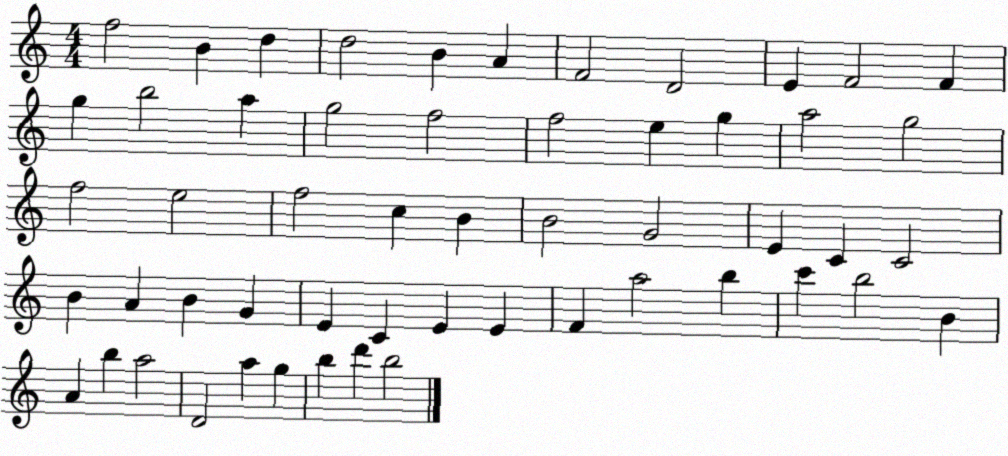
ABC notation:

X:1
T:
M:4/4
L:1/8
K:C
f4 B2 d2 | d4 B2 A2 | F4 D4 | E2 F4 F2 |
g2 b4 a2 | g4 f4 | f4 e2 g2 | a4 g4 |
f4 e4 | f4 c2 B2 | B4 G4 | E2 C2 C4 |
B2 A2 B2 G2 | E2 C2 E2 E2 | F2 a4 b2 | c'2 b4 B2 |
A2 b2 a4 | D4 a2 g2 | b2 d'2 b4 |]